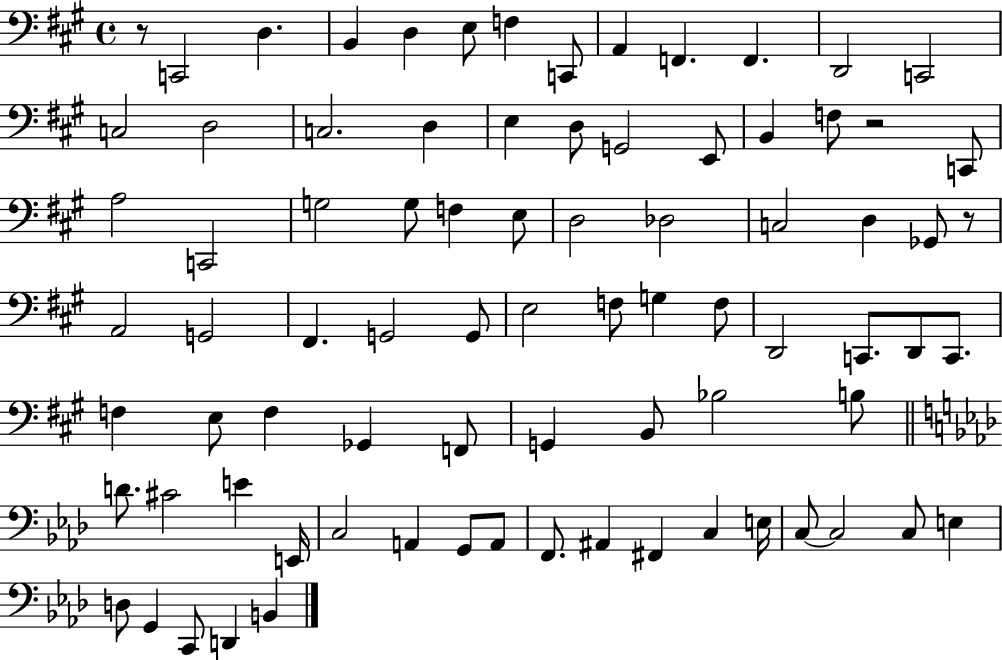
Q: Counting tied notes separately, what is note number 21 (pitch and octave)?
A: B2